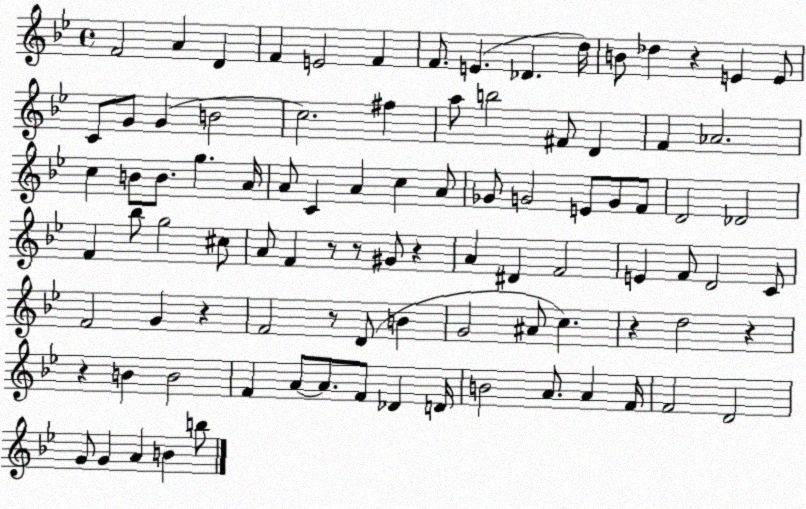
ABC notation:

X:1
T:
M:C
L:1/8
K:Bb
F4 A2 D2 | F2 =E4 F2 | F3/2 (=E3 _D3 =d/2) | =B _d2 z2 =E2 =E |
C G (G2 =B4 | c6) ^f2 | a =b4 ^F D2 | F2 _A6 |
c2 =B =B3/2 g3 A/2 | A C2 A2 c2 A | _G =G4 =E =G F | D4 _D4 |
F2 b g4 ^c | A F2 z z ^G z2 | A2 ^D2 F4 | =E2 F D4 C |
F4 G2 z2 | F4 z (D =B2 | G4 ^A c3) | z2 d4 z2 |
z2 =B2 =B4 | F2 A- A3/2 F _D2 =D/2 | =B4 A3/2 A2 F/2 | F4 D4 |
G G2 A2 =B2 =b |]